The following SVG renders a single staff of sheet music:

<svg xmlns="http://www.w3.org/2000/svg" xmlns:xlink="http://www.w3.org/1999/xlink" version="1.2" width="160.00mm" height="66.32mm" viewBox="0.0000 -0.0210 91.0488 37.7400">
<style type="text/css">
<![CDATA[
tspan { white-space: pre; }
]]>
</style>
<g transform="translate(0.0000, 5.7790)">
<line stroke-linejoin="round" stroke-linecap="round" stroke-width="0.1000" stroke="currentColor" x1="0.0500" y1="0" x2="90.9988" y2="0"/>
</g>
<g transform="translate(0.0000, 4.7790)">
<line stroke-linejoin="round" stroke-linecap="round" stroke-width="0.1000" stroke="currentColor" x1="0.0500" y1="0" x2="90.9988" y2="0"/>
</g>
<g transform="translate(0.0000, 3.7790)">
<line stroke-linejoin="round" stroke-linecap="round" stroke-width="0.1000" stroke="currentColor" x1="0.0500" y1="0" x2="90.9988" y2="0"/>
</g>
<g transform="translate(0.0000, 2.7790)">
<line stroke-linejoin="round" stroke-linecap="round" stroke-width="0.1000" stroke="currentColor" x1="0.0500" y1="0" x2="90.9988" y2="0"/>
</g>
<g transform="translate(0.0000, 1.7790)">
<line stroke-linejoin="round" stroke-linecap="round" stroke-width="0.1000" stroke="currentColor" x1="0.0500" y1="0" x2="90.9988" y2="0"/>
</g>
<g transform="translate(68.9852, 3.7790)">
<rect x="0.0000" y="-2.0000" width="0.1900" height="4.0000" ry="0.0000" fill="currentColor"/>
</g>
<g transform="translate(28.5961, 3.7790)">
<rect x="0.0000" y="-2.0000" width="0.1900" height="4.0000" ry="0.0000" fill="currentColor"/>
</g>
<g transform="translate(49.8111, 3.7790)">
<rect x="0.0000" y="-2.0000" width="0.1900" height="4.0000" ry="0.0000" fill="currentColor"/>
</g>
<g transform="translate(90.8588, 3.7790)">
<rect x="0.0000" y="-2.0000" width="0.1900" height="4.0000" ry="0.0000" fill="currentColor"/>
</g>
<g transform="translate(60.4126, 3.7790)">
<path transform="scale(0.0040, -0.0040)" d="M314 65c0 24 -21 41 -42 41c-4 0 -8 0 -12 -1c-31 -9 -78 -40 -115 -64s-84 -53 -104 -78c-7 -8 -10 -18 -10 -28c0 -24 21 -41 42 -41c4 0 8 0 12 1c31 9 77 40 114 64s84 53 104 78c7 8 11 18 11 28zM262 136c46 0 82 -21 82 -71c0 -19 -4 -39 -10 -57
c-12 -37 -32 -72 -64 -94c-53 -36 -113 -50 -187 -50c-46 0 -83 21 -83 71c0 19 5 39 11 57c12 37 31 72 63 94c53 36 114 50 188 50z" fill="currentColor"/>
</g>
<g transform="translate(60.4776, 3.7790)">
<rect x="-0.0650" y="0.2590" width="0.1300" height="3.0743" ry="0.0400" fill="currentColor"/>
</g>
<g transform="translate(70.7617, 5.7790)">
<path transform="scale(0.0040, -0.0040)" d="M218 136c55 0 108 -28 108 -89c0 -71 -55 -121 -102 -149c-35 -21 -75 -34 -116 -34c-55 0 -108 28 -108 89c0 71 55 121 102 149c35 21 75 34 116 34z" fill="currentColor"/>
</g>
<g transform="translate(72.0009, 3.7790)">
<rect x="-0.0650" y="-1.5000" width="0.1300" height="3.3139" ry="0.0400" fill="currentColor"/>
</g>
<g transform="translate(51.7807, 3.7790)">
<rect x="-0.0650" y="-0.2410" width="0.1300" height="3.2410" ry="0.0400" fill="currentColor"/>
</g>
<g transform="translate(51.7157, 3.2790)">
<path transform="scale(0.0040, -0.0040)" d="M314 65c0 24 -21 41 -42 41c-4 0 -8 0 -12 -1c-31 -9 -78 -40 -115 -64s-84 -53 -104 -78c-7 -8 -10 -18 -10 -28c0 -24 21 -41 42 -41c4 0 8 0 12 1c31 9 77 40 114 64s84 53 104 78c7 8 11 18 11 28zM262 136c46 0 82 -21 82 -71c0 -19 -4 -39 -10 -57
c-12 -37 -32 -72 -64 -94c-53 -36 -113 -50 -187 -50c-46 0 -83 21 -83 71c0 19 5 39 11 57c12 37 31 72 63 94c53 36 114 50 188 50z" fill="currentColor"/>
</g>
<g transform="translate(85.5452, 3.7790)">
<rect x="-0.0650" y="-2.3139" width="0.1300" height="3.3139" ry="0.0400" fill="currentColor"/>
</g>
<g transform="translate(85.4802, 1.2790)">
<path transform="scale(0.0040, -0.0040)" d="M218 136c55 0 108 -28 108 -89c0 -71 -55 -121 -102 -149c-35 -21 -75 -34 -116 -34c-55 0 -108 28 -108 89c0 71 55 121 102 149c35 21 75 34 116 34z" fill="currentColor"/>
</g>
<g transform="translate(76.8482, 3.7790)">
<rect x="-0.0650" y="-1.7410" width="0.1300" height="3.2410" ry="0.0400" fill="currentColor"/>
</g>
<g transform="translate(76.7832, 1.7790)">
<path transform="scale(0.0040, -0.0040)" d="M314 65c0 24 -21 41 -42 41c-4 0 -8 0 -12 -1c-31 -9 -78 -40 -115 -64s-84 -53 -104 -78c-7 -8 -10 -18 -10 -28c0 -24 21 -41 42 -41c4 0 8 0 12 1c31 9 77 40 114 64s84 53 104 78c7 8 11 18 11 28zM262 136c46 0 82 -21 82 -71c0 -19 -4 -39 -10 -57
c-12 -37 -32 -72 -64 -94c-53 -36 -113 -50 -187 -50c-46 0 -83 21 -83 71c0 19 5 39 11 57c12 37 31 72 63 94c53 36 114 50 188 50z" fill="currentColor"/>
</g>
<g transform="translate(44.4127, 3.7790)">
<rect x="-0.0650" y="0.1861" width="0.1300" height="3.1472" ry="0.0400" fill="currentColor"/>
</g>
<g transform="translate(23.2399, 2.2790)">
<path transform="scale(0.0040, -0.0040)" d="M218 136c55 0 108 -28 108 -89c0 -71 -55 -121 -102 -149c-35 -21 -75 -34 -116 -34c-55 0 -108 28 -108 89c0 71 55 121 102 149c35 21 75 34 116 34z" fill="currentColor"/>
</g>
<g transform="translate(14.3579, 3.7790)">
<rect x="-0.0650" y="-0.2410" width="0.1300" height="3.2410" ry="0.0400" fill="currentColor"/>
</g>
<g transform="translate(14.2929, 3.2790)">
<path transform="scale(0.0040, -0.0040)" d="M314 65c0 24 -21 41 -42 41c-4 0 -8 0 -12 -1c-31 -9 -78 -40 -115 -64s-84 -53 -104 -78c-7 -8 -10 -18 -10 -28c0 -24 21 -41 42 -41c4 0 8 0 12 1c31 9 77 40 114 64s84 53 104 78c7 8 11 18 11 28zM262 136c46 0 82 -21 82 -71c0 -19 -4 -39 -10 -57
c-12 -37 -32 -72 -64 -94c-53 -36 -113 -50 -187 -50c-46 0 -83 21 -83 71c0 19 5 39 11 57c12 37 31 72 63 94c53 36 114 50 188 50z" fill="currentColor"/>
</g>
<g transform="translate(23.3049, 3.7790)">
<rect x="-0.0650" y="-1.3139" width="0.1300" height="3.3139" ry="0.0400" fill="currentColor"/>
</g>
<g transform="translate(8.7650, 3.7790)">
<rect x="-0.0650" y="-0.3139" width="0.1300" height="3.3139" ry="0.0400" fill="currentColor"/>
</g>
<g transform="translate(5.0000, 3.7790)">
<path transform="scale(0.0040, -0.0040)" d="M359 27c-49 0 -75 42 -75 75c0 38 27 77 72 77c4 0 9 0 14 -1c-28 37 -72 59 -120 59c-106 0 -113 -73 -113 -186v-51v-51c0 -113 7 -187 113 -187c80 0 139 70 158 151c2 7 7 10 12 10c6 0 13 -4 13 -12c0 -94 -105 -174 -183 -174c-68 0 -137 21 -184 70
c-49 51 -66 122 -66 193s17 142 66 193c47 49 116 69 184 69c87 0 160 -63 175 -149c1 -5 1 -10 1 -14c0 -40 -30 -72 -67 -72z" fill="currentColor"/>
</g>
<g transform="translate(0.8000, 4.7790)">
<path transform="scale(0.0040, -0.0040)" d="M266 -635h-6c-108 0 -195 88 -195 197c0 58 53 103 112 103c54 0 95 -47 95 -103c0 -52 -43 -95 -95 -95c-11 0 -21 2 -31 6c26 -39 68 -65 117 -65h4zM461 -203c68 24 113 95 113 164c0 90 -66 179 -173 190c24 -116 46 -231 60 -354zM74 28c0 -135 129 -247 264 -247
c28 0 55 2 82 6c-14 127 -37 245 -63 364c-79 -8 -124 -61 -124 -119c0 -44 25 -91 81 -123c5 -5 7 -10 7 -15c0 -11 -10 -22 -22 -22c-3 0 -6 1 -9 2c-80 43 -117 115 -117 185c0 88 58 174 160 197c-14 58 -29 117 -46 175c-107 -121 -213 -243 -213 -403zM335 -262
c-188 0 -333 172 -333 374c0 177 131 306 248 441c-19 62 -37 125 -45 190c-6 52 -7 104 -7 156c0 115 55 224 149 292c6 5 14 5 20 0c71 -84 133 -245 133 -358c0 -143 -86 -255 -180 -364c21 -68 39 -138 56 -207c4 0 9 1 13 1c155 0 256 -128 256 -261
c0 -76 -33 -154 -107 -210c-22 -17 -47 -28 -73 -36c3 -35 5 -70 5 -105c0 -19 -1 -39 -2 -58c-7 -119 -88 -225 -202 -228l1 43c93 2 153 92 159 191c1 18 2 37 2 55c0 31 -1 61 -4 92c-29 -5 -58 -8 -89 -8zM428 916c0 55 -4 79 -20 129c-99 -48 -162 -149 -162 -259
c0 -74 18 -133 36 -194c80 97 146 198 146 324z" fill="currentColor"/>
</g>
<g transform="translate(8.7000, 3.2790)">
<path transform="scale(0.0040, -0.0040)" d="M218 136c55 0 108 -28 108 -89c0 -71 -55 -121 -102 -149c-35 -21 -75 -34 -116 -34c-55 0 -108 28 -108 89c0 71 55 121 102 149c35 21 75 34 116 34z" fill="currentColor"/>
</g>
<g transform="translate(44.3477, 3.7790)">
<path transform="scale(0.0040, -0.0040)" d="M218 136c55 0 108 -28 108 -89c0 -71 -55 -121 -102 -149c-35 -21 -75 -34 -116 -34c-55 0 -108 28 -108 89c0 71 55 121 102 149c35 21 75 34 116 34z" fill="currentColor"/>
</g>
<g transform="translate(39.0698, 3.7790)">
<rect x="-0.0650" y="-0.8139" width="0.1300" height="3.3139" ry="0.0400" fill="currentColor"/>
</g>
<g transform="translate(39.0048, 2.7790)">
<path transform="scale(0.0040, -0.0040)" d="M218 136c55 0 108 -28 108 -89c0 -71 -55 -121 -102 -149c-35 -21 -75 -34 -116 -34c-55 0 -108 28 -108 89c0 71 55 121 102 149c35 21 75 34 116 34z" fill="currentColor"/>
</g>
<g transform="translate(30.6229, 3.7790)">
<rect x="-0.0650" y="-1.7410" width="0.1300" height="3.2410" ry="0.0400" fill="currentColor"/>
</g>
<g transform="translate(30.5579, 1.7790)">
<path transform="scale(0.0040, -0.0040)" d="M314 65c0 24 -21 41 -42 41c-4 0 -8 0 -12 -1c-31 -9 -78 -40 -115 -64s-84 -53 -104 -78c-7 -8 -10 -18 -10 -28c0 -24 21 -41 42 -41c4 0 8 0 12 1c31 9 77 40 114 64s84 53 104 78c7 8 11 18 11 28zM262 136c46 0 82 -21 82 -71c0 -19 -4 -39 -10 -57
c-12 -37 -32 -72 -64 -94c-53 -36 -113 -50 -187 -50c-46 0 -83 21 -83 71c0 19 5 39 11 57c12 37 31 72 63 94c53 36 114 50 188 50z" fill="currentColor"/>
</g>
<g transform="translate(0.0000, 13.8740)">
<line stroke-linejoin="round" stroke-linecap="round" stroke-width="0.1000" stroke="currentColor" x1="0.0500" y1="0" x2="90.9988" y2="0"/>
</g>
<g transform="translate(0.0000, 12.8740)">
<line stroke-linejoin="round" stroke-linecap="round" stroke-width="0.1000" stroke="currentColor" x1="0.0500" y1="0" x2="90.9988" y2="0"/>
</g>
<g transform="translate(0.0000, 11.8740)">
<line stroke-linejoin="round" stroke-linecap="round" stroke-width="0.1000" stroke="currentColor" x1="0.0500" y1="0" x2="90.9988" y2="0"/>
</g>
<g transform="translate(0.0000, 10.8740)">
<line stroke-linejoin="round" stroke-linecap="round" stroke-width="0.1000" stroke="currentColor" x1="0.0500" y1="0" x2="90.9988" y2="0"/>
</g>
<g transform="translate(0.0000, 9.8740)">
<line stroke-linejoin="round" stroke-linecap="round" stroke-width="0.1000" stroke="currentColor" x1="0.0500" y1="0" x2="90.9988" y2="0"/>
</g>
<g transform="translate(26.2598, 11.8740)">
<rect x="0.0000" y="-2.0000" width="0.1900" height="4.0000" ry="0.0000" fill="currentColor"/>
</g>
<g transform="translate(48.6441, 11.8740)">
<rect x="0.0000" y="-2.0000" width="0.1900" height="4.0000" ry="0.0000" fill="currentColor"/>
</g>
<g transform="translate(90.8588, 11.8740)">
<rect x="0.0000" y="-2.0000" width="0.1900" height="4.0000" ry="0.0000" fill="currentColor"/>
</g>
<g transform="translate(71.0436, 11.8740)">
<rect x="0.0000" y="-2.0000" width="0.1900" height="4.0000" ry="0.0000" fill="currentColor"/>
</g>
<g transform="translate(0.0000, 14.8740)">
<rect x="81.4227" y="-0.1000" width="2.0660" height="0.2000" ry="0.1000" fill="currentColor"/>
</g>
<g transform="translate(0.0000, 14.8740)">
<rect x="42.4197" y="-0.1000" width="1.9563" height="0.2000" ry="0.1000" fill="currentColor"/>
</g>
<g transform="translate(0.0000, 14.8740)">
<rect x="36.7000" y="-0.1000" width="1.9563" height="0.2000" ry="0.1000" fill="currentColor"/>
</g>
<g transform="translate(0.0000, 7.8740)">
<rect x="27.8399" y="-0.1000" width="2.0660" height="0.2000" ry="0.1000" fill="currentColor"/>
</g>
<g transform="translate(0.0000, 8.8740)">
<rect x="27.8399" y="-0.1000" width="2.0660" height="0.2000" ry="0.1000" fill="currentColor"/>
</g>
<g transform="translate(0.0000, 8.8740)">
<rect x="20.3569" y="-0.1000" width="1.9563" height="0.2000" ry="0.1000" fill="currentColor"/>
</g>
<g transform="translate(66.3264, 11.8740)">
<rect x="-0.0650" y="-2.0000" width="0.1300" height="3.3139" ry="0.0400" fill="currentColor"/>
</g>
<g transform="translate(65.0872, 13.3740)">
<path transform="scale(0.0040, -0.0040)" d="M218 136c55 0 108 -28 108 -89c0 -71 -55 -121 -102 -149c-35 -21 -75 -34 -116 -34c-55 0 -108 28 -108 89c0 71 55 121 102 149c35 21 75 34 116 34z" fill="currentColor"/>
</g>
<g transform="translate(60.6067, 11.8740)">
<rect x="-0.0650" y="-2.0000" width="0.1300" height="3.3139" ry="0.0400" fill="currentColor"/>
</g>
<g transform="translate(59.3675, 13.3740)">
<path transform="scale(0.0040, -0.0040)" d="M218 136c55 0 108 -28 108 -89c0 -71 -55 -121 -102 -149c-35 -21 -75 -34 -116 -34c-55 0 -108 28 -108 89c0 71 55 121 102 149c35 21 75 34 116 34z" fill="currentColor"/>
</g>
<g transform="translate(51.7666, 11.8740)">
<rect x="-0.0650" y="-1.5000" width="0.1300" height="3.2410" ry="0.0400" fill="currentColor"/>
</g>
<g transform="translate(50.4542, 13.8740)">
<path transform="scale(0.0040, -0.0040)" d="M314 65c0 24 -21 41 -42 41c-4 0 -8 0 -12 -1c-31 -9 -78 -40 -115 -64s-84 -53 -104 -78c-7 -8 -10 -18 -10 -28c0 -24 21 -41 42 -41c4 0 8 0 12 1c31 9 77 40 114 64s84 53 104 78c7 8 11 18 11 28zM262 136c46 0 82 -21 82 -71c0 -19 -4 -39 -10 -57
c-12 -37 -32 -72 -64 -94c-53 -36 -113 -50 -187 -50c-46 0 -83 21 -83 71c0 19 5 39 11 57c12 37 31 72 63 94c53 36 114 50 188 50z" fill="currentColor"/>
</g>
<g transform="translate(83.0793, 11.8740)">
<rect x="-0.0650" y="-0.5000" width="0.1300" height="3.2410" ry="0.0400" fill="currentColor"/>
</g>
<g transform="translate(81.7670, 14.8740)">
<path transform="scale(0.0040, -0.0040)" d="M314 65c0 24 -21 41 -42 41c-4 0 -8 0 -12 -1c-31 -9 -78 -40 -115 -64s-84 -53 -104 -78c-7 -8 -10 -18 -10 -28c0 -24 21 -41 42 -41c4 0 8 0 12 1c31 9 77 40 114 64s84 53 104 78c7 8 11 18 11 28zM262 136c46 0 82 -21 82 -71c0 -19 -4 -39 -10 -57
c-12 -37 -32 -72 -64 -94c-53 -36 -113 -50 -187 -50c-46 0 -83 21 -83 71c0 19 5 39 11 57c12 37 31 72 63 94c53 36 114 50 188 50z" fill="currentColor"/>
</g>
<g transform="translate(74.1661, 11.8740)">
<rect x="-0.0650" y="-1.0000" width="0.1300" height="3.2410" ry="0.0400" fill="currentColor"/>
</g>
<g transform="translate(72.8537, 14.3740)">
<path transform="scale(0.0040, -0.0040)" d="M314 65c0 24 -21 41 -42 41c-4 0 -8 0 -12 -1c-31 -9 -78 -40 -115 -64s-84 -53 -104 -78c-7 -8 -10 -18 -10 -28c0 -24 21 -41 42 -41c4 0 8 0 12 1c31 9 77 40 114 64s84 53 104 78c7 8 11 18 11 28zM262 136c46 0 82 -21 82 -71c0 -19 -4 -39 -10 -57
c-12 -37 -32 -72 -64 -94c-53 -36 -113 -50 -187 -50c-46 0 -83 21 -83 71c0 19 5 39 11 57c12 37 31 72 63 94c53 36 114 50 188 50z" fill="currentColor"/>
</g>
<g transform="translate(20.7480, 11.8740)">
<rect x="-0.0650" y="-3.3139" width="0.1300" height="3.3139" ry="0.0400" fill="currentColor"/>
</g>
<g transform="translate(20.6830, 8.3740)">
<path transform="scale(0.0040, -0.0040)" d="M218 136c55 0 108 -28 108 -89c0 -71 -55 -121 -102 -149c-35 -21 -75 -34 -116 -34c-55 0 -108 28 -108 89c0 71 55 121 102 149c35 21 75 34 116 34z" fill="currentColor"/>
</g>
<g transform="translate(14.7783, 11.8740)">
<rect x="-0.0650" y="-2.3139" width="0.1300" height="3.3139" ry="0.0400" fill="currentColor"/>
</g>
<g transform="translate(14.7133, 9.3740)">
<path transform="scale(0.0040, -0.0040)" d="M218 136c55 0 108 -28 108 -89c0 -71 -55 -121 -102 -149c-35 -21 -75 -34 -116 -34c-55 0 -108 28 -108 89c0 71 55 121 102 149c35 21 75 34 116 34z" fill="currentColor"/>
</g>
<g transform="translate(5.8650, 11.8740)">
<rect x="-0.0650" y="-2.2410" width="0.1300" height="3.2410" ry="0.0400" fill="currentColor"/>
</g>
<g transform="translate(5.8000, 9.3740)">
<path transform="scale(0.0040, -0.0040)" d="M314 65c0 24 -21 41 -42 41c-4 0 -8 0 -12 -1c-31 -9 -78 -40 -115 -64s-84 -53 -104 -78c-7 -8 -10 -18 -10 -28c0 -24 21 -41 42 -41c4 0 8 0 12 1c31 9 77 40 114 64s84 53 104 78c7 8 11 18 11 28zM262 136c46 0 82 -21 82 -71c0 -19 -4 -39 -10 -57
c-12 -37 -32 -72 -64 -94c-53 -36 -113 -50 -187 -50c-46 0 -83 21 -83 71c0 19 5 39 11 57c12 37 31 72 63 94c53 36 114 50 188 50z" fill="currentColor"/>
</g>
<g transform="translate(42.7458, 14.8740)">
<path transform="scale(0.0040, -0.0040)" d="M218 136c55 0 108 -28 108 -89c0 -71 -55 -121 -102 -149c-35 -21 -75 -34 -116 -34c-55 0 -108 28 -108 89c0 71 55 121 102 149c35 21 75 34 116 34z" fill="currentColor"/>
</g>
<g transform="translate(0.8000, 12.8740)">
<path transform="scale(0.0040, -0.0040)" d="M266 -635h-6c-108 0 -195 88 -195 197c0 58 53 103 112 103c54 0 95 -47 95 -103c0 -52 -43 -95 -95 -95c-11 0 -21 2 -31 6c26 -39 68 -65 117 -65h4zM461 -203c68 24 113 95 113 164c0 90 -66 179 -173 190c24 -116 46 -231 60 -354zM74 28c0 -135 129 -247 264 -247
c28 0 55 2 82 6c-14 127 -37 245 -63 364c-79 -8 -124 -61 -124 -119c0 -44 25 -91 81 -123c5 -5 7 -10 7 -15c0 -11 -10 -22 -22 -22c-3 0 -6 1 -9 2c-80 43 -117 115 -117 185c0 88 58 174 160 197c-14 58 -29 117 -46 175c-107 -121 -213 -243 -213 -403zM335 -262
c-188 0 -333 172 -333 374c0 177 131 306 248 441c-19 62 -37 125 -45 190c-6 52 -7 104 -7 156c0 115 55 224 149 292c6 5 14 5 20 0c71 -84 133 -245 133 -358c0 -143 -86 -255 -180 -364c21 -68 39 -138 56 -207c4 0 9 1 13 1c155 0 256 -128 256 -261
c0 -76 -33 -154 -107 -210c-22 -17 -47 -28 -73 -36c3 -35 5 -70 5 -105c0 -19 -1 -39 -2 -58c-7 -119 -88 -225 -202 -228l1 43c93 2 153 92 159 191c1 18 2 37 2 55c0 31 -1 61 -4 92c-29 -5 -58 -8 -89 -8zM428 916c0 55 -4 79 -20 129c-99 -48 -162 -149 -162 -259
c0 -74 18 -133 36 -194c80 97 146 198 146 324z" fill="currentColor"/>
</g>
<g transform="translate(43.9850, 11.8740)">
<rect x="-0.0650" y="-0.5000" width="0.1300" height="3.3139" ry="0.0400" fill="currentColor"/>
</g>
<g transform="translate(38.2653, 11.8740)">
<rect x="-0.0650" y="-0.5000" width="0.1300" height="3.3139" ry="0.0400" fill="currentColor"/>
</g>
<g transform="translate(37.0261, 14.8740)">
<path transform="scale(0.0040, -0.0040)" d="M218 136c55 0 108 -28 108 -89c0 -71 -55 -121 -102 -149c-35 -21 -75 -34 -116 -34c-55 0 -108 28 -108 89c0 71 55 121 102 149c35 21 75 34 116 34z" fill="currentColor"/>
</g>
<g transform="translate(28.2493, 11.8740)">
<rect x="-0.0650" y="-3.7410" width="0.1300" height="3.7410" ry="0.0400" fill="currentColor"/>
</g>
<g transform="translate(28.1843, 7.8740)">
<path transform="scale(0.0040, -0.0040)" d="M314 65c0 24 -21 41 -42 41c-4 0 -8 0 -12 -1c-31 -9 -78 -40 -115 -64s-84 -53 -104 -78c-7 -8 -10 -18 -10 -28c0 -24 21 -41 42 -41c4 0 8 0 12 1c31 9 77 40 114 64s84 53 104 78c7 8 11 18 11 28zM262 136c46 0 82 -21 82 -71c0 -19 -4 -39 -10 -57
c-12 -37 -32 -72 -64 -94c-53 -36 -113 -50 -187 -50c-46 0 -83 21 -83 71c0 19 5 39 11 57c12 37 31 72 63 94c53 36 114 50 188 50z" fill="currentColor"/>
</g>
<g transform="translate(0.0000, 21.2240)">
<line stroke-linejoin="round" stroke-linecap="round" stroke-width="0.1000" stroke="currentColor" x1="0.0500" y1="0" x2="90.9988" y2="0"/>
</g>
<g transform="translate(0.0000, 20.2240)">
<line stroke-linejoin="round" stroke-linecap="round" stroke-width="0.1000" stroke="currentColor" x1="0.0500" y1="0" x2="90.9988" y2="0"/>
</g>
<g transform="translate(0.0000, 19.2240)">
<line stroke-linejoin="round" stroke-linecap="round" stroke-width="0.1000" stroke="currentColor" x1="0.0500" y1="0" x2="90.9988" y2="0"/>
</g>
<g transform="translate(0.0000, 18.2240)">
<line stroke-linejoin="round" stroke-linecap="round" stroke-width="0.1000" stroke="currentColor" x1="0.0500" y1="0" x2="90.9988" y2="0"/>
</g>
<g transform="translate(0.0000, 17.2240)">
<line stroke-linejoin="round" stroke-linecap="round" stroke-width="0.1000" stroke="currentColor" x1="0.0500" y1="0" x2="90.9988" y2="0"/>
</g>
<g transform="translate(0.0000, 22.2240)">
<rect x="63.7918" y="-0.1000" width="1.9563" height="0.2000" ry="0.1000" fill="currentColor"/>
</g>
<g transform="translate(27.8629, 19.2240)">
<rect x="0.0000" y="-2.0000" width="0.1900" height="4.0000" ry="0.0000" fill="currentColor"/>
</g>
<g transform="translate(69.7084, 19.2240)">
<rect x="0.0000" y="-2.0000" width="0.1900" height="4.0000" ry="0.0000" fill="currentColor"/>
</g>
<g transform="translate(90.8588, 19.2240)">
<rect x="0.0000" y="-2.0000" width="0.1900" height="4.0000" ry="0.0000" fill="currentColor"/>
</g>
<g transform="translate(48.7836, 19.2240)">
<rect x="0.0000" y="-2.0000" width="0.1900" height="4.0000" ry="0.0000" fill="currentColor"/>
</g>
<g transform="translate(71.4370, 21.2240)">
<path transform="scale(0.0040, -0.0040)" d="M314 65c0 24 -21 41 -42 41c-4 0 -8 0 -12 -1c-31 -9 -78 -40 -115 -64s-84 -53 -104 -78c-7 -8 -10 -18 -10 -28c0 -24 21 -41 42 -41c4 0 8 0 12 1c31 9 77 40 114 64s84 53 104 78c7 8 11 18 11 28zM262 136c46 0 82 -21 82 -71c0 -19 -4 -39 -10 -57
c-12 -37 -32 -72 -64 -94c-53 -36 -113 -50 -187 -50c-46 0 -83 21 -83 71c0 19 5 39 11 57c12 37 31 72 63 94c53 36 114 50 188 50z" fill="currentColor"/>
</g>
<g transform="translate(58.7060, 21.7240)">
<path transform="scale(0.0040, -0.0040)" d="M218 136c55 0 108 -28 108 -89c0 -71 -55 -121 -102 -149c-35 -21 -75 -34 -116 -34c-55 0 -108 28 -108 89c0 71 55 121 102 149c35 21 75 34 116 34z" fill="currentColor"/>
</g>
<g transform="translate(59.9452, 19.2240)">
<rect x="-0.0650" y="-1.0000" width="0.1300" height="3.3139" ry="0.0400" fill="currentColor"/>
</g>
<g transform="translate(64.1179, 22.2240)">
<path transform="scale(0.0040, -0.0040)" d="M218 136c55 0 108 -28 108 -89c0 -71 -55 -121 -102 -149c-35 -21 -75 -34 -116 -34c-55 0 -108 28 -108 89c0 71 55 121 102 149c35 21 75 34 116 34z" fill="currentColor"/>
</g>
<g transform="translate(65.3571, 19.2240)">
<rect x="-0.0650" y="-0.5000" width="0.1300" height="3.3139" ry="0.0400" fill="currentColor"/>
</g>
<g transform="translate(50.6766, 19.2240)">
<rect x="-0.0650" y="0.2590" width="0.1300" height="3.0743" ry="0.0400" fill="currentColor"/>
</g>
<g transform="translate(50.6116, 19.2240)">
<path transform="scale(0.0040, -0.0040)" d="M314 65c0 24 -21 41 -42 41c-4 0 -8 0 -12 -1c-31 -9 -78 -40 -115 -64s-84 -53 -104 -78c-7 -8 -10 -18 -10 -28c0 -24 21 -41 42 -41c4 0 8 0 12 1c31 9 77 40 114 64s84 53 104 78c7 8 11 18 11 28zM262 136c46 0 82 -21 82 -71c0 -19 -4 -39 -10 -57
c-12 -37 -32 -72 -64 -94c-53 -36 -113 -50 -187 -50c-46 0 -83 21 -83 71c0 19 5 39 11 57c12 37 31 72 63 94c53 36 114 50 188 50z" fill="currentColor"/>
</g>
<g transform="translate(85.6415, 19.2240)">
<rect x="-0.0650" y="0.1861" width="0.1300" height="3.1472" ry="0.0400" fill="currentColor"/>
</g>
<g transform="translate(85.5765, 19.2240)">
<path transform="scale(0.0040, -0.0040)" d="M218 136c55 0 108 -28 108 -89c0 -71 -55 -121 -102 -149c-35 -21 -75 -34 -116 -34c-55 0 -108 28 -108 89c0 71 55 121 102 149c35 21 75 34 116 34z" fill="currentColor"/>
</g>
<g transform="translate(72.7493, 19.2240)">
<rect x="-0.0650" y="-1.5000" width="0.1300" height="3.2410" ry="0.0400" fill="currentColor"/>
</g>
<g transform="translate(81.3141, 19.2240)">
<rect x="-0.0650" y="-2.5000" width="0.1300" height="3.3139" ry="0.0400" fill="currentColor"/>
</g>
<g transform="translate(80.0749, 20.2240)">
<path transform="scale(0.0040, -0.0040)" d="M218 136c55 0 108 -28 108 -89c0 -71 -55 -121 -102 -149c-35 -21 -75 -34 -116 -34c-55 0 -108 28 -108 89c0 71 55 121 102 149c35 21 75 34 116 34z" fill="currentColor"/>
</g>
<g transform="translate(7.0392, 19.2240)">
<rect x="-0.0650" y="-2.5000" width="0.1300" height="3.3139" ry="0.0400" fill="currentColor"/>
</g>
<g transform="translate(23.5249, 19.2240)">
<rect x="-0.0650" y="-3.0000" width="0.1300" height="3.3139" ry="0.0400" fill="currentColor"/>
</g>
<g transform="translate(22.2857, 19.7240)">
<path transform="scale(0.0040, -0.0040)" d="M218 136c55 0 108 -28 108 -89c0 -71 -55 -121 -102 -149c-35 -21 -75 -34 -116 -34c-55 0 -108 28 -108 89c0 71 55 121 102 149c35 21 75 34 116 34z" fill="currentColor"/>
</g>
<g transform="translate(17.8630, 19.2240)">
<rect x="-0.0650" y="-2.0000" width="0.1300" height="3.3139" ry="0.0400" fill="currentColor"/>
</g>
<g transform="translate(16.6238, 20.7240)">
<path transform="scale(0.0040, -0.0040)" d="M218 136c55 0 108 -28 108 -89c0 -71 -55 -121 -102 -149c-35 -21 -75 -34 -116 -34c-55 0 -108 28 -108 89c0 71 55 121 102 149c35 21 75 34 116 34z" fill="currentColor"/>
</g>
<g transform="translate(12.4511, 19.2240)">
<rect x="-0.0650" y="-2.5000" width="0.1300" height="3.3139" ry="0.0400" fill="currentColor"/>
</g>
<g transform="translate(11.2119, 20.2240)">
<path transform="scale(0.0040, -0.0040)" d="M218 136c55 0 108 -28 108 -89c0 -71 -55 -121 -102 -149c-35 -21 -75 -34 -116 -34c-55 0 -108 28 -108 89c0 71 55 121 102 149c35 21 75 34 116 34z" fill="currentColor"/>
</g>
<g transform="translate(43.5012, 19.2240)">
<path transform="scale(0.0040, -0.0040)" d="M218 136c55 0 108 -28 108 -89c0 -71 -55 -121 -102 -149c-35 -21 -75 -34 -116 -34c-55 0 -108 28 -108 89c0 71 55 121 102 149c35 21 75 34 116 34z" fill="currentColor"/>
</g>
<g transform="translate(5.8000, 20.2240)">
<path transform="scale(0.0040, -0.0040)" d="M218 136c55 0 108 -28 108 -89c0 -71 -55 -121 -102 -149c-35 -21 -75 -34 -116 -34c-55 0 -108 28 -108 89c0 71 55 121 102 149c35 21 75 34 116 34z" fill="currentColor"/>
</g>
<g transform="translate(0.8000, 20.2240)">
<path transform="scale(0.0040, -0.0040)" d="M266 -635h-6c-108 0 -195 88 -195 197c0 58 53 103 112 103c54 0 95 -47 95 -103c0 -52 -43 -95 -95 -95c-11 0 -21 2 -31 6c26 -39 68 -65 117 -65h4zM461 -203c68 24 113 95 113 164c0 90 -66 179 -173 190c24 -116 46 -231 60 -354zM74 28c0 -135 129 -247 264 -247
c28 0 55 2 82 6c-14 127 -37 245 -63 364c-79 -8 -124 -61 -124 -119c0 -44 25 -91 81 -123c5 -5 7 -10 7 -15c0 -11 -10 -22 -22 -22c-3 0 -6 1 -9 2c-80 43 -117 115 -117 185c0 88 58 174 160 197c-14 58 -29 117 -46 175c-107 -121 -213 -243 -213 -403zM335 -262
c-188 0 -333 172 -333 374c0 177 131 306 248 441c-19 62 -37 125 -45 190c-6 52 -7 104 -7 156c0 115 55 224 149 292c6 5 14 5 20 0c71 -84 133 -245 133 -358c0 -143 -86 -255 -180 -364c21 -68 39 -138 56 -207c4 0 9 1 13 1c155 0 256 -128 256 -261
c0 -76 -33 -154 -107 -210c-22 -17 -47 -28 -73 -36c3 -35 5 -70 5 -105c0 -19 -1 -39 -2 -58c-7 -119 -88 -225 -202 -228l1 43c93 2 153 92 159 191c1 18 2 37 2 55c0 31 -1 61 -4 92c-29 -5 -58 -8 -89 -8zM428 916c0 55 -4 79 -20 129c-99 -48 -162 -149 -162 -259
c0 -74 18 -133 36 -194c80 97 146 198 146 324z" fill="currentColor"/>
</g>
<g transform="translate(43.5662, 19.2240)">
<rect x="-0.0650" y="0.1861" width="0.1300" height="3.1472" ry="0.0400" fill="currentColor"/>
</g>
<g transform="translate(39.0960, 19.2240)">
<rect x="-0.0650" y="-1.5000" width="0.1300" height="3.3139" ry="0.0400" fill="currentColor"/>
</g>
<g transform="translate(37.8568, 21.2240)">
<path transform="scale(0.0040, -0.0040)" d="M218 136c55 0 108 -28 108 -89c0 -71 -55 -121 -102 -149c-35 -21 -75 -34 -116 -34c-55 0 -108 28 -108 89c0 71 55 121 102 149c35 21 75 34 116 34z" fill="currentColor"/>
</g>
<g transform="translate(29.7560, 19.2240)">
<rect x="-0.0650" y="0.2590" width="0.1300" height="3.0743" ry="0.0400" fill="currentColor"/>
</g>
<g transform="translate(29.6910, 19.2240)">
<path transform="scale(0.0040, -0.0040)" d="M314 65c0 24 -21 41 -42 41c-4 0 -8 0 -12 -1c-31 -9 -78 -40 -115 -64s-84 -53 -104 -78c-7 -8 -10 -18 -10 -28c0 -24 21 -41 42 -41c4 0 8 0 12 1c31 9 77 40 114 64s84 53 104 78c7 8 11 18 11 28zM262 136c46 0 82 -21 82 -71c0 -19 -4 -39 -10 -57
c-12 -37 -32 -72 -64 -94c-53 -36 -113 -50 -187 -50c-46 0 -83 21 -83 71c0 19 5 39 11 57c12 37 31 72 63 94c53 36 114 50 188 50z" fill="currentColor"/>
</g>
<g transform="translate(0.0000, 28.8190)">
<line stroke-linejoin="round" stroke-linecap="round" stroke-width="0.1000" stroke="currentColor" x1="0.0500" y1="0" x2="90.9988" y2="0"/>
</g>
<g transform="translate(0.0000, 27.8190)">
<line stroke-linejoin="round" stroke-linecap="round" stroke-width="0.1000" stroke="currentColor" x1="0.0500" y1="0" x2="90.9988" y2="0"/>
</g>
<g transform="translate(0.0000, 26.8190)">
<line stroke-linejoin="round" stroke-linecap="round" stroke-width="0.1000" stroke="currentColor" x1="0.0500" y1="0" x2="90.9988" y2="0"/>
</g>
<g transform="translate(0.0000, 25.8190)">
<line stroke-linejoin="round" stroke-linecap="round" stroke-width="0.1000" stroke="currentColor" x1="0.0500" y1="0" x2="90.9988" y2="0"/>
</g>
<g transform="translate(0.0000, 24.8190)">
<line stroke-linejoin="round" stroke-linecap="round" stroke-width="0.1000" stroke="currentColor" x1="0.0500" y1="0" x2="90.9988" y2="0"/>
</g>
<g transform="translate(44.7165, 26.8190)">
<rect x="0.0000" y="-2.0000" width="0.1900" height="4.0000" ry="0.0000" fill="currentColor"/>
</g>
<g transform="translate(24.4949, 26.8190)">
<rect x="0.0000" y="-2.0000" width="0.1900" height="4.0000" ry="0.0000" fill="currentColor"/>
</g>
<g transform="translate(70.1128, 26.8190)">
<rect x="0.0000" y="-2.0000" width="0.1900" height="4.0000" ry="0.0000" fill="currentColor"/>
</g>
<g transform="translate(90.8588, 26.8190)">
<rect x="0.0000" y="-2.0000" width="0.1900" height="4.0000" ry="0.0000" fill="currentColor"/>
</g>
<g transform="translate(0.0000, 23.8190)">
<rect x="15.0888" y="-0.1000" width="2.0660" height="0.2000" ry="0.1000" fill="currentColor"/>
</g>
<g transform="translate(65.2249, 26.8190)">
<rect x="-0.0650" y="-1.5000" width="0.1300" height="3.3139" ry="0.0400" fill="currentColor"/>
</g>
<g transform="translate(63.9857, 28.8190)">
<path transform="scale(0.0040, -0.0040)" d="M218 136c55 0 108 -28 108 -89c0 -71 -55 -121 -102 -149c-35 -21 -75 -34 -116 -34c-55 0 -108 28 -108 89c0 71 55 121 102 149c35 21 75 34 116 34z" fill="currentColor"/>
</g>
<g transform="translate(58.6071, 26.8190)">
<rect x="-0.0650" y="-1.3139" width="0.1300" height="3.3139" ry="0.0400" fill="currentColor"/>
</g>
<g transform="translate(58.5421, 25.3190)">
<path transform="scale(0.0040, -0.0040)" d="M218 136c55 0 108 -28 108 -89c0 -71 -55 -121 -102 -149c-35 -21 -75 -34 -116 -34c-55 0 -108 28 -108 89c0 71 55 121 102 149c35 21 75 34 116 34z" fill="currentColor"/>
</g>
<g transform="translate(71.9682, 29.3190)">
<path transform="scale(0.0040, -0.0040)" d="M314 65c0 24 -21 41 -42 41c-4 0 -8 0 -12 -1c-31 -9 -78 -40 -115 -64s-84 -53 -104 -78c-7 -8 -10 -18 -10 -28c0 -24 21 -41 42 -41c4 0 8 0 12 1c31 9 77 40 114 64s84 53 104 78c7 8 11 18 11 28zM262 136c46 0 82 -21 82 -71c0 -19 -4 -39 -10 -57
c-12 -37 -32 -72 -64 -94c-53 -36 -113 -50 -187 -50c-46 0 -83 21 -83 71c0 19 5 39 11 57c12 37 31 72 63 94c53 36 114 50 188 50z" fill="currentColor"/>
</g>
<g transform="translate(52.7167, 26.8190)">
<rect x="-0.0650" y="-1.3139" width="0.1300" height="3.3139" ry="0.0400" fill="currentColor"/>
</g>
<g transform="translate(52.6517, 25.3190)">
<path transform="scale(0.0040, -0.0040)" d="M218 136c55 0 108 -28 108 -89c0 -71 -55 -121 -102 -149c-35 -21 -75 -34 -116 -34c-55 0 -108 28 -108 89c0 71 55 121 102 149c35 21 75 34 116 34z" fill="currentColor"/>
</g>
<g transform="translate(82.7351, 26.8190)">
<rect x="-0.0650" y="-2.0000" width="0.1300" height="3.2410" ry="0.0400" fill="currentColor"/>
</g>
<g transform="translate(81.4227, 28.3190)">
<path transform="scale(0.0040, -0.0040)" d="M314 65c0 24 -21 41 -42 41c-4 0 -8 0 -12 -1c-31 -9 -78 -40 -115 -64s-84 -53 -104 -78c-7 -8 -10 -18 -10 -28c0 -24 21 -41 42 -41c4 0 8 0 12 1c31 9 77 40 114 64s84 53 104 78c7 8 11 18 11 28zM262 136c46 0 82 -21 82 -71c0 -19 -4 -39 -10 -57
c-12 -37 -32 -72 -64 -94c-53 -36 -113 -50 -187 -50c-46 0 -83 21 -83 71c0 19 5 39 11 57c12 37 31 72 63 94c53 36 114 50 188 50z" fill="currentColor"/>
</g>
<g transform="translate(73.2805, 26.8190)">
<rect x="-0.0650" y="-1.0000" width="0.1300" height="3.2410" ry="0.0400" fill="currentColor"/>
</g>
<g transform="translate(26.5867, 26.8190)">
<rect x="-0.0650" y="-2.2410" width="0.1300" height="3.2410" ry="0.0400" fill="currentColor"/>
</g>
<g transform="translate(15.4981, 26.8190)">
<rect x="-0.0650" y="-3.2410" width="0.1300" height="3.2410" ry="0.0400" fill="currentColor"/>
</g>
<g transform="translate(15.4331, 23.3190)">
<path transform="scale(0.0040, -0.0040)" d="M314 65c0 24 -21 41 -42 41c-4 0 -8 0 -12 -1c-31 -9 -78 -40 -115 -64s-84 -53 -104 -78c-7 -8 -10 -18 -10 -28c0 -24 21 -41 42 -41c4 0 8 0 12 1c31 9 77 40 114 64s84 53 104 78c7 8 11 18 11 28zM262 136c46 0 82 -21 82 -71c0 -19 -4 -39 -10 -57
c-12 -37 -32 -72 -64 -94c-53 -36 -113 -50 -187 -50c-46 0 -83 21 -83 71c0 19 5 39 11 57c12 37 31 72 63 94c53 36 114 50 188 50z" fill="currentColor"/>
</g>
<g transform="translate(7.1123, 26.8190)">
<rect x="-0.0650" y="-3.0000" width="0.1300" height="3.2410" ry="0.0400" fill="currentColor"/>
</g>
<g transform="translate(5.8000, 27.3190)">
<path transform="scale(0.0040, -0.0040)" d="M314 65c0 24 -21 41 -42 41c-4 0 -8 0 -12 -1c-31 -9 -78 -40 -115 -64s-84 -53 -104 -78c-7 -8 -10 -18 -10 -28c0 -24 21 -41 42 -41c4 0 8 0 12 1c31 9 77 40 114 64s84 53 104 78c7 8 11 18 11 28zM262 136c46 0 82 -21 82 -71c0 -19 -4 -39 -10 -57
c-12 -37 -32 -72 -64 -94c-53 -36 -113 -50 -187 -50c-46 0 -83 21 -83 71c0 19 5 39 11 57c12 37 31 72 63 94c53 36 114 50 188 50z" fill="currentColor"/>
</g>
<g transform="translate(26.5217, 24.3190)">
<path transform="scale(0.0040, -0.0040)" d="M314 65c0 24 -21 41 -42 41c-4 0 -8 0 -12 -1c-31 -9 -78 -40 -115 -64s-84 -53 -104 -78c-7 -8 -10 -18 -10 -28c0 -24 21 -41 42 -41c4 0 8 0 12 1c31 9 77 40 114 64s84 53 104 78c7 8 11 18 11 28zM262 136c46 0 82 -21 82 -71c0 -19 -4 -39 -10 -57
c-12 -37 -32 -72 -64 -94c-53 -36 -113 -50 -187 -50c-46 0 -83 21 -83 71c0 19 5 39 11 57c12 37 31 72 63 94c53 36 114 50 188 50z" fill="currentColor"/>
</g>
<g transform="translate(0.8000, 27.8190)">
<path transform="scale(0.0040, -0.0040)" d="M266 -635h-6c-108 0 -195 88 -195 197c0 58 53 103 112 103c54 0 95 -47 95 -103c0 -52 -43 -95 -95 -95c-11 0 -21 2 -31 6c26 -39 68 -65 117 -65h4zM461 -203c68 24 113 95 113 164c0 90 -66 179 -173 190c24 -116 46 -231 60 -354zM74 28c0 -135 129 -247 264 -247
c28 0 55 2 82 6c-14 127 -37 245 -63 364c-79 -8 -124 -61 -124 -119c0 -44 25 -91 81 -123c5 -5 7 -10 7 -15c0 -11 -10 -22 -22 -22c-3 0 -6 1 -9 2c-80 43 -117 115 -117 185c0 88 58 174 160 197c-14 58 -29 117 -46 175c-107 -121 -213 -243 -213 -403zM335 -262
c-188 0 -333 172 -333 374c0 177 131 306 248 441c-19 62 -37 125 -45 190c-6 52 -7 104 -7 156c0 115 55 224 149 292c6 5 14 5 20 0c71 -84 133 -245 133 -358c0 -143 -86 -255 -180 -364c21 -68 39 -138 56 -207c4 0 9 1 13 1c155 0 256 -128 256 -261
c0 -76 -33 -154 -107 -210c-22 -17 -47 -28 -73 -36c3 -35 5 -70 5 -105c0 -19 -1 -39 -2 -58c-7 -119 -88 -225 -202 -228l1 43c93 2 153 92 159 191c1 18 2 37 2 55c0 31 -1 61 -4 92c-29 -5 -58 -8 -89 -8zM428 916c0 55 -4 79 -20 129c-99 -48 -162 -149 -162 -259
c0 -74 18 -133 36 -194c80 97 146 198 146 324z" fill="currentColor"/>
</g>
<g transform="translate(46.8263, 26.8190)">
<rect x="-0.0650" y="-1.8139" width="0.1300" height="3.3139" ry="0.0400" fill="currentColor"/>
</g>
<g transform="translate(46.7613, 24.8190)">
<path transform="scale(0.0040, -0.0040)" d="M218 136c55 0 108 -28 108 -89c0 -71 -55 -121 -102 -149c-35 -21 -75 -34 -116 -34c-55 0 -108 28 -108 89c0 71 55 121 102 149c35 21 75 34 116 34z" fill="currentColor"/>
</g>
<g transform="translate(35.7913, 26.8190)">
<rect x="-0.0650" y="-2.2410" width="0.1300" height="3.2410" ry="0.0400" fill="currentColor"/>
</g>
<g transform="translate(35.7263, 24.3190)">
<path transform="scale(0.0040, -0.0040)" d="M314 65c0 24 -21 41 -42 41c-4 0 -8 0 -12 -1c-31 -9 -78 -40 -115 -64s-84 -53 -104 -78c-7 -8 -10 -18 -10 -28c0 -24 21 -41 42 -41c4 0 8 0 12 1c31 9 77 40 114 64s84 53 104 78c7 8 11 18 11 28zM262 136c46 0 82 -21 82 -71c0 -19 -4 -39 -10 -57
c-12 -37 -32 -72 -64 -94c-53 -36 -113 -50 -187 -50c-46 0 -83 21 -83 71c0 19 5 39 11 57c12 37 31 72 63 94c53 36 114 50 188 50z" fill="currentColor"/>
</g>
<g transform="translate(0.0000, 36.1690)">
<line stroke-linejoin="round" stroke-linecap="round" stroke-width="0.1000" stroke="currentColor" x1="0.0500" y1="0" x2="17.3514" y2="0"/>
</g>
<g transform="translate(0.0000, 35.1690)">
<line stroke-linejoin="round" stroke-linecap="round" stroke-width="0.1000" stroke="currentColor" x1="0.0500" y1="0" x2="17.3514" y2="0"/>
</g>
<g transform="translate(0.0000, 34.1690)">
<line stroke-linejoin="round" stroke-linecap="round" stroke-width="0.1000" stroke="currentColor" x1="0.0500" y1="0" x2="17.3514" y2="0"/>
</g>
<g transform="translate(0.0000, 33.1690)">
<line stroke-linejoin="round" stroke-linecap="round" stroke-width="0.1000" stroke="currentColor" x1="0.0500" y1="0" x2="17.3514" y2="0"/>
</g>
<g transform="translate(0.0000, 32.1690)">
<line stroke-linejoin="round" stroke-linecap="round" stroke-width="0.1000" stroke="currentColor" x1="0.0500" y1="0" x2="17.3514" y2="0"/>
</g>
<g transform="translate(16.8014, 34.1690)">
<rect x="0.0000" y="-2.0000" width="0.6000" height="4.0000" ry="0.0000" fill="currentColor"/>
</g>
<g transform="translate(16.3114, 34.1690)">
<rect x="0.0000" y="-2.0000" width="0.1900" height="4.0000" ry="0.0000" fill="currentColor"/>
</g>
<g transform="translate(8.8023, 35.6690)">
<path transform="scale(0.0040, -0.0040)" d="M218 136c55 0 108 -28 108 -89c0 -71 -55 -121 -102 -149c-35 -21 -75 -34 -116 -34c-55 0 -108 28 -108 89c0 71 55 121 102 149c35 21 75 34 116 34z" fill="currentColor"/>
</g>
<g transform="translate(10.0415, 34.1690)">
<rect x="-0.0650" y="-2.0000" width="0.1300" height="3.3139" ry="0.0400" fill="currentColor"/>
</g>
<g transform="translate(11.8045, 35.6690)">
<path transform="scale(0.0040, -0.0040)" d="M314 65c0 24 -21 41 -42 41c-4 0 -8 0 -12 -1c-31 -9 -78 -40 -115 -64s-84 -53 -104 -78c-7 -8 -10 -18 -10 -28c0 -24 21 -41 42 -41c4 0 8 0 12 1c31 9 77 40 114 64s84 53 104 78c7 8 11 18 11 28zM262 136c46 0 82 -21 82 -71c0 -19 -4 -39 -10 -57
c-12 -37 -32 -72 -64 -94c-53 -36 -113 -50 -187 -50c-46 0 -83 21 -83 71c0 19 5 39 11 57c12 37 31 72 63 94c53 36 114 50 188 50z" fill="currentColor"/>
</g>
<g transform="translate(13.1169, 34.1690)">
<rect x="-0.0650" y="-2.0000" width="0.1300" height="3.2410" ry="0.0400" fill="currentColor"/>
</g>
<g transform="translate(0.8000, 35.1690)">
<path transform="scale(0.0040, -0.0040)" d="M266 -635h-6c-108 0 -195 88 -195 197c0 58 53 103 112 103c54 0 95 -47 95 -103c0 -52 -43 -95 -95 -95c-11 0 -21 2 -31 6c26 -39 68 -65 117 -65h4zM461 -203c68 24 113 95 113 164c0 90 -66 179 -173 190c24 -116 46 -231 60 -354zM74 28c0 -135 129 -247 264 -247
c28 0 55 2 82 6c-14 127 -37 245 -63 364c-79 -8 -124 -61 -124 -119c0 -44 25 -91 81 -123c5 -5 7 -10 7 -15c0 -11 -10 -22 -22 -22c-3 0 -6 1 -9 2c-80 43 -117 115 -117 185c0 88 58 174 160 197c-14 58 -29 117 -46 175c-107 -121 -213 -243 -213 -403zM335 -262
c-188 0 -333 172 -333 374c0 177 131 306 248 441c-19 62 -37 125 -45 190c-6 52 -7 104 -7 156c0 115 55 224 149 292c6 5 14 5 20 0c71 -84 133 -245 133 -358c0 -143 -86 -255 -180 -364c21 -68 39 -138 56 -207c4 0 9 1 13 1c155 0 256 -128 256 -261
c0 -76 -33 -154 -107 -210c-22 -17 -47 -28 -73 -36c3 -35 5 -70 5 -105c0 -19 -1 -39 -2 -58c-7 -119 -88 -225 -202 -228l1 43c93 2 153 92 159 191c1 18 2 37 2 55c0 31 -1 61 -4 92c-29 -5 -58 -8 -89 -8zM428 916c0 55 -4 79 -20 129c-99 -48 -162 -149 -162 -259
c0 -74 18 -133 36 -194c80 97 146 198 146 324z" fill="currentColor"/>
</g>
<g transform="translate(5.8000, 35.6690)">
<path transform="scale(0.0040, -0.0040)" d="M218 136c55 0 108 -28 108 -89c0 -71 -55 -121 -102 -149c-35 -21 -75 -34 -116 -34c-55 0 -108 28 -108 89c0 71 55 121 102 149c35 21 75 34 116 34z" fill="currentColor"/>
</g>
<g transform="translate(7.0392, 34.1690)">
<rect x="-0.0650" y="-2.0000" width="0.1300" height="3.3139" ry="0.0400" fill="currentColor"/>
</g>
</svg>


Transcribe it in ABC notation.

X:1
T:
M:C
L:1/8
K:C
c2 c4 e2 | f4 d2 B2 | c4 B4 | E2 f4 g2 |
g4 g2 b2 | c'4 C2 C2 | E4 F2 F2 | D4 C4 |
G2 G2 F2 A2 | B4 E2 B2 | B4 D2 C2 | E4 G2 B2 |
A4 b4 | g4 g4 | f2 e2 e2 E2 | D4 F4 |
F2 F2 F4 |]